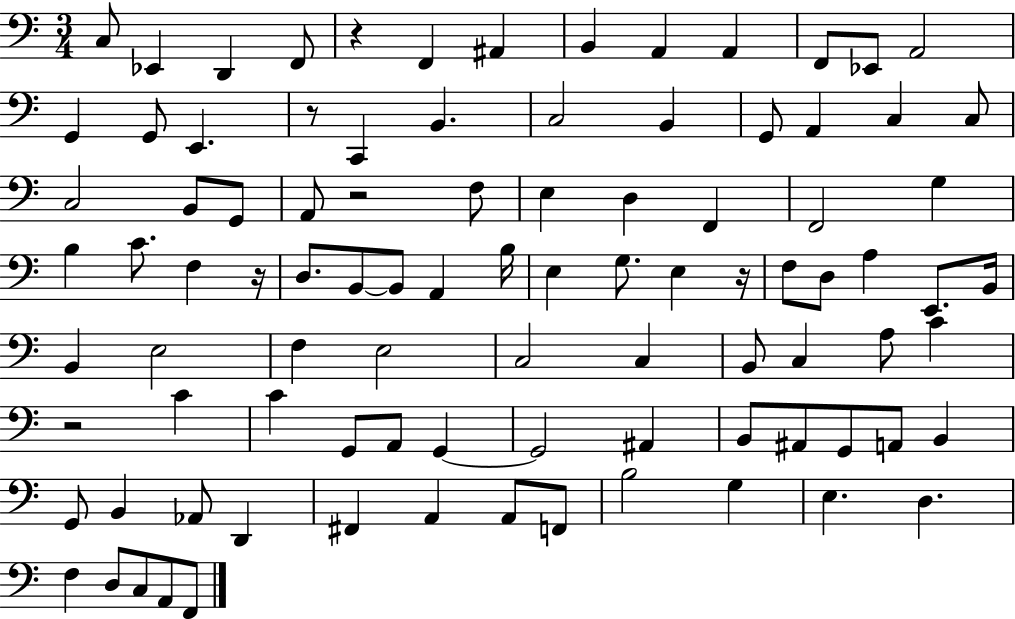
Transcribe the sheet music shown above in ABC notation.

X:1
T:
M:3/4
L:1/8
K:C clef=bass
C, _E,,2 D,,2 F,, | z2 F,,2 ^A,,2 | B,,2 A,,2 A,,2 | F,, _E,, A,,4 |
G,,2 G,, E,,3 | z C,,2 B,,3 | C,4 B,,2 | G,, A,,2 C,2 C, |
C,4 B,, G,, | A,, z4 F, | E,2 D,2 F,,2 | F,,4 G,2 |
B,2 C3/2 F,2 z/2 | D,3/2 B,,- B,, A,,2 B,/2 | E,2 G,3/2 E,2 z/2 | F, D, A,2 E,,3/2 B,,/2 |
B,,2 E,4 | F,2 E,4 | C,4 C,2 | B,, C,2 A, C2 |
z4 C2 | C2 G,, A,, G,,2- | G,,4 ^A,,2 | B,, ^A,, G,, =A,, B,,2 |
G,, B,,2 _A,, D,,2 | ^F,,2 A,,2 A,, =F,, | B,4 G,2 | E,3 D,3 |
F,2 D, C, A,, F,, |]